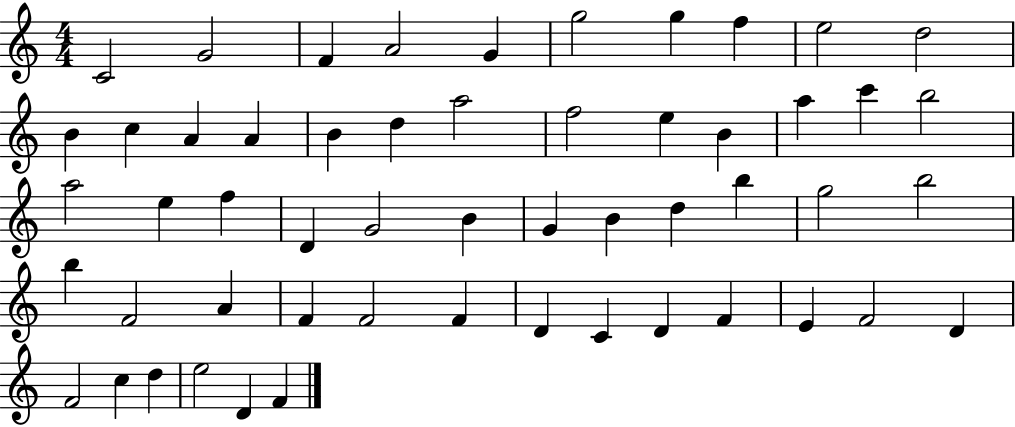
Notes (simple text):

C4/h G4/h F4/q A4/h G4/q G5/h G5/q F5/q E5/h D5/h B4/q C5/q A4/q A4/q B4/q D5/q A5/h F5/h E5/q B4/q A5/q C6/q B5/h A5/h E5/q F5/q D4/q G4/h B4/q G4/q B4/q D5/q B5/q G5/h B5/h B5/q F4/h A4/q F4/q F4/h F4/q D4/q C4/q D4/q F4/q E4/q F4/h D4/q F4/h C5/q D5/q E5/h D4/q F4/q